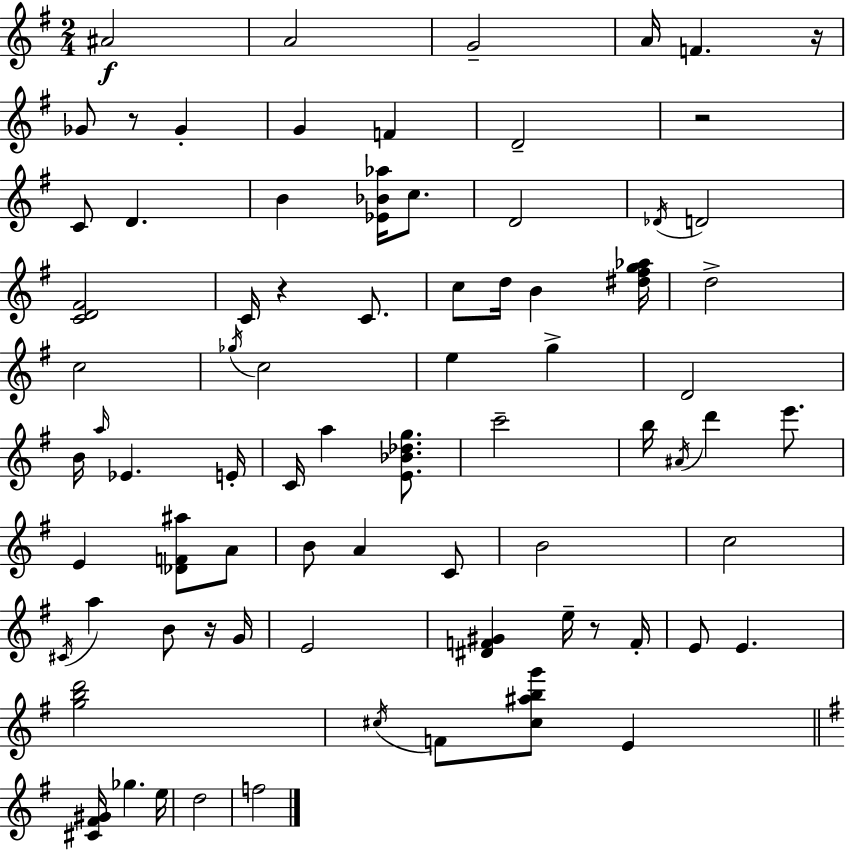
A#4/h A4/h G4/h A4/s F4/q. R/s Gb4/e R/e Gb4/q G4/q F4/q D4/h R/h C4/e D4/q. B4/q [Eb4,Bb4,Ab5]/s C5/e. D4/h {Db4/s} D4/h [C4,D4,F#4]/h C4/s R/q C4/e. C5/e D5/s B4/q [D#5,F#5,G5,Ab5]/s D5/h C5/h {Gb5/s} C5/h E5/q G5/q D4/h B4/s {A5/s} Eb4/q. E4/s C4/s A5/q [E4,Bb4,Db5,G5]/e. C6/h B5/s {A#4/s} D6/q E6/e. E4/q [Db4,F4,A#5]/e A4/e B4/e A4/q C4/e B4/h C5/h {C#4/s} A5/q B4/e R/s G4/s E4/h [D#4,F4,G#4]/q E5/s R/e F4/s E4/e E4/q. [G5,B5,D6]/h {C#5/s} F4/e [C#5,A#5,B5,G6]/e E4/q [C#4,F#4,G#4]/s Gb5/q. E5/s D5/h F5/h